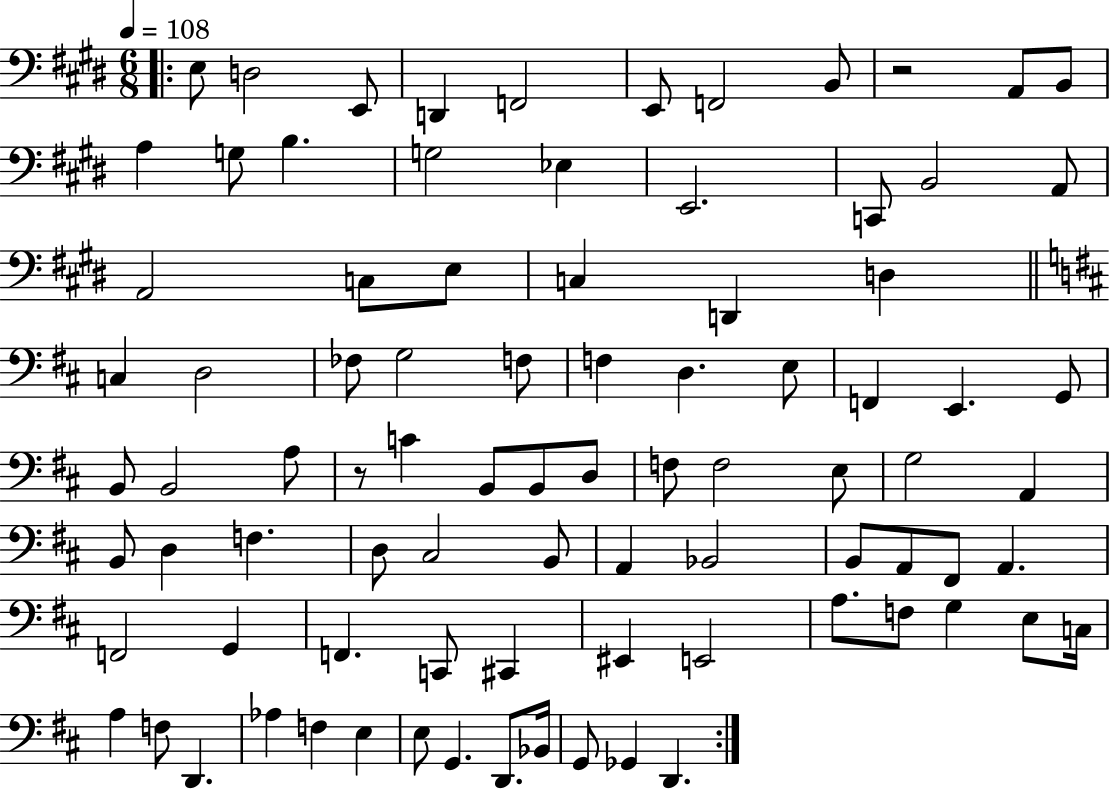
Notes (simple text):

E3/e D3/h E2/e D2/q F2/h E2/e F2/h B2/e R/h A2/e B2/e A3/q G3/e B3/q. G3/h Eb3/q E2/h. C2/e B2/h A2/e A2/h C3/e E3/e C3/q D2/q D3/q C3/q D3/h Fb3/e G3/h F3/e F3/q D3/q. E3/e F2/q E2/q. G2/e B2/e B2/h A3/e R/e C4/q B2/e B2/e D3/e F3/e F3/h E3/e G3/h A2/q B2/e D3/q F3/q. D3/e C#3/h B2/e A2/q Bb2/h B2/e A2/e F#2/e A2/q. F2/h G2/q F2/q. C2/e C#2/q E#2/q E2/h A3/e. F3/e G3/q E3/e C3/s A3/q F3/e D2/q. Ab3/q F3/q E3/q E3/e G2/q. D2/e. Bb2/s G2/e Gb2/q D2/q.